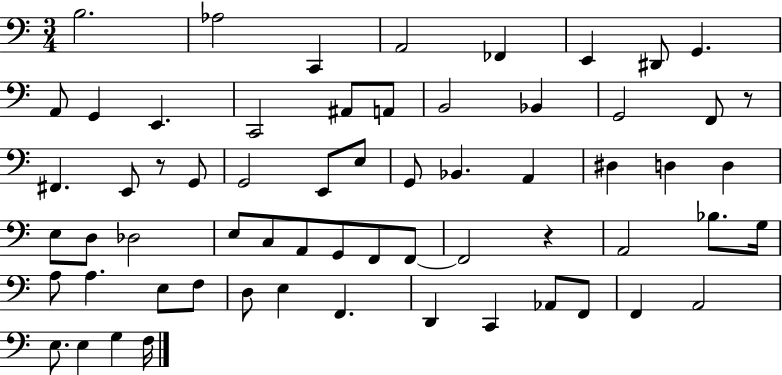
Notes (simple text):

B3/h. Ab3/h C2/q A2/h Fb2/q E2/q D#2/e G2/q. A2/e G2/q E2/q. C2/h A#2/e A2/e B2/h Bb2/q G2/h F2/e R/e F#2/q. E2/e R/e G2/e G2/h E2/e E3/e G2/e Bb2/q. A2/q D#3/q D3/q D3/q E3/e D3/e Db3/h E3/e C3/e A2/e G2/e F2/e F2/e F2/h R/q A2/h Bb3/e. G3/s A3/e A3/q. E3/e F3/e D3/e E3/q F2/q. D2/q C2/q Ab2/e F2/e F2/q A2/h E3/e. E3/q G3/q F3/s